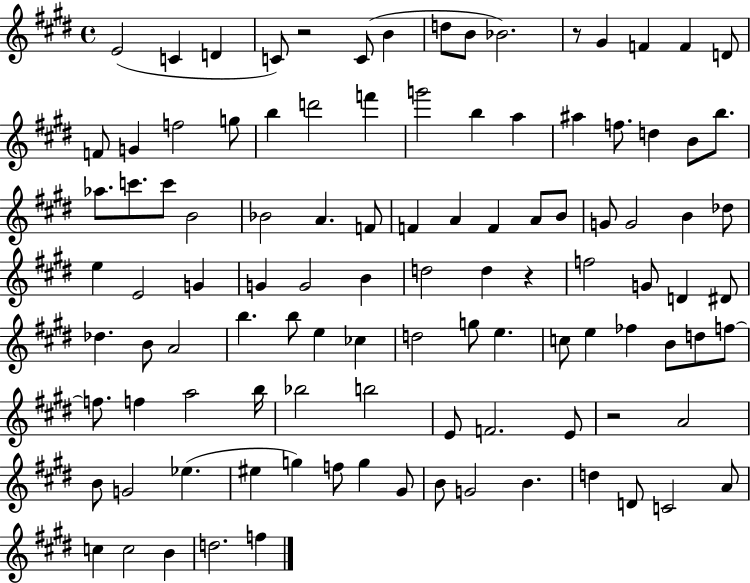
{
  \clef treble
  \time 4/4
  \defaultTimeSignature
  \key e \major
  e'2( c'4 d'4 | c'8) r2 c'8( b'4 | d''8 b'8 bes'2.) | r8 gis'4 f'4 f'4 d'8 | \break f'8 g'4 f''2 g''8 | b''4 d'''2 f'''4 | g'''2 b''4 a''4 | ais''4 f''8. d''4 b'8 b''8. | \break aes''8. c'''8. c'''8 b'2 | bes'2 a'4. f'8 | f'4 a'4 f'4 a'8 b'8 | g'8 g'2 b'4 des''8 | \break e''4 e'2 g'4 | g'4 g'2 b'4 | d''2 d''4 r4 | f''2 g'8 d'4 dis'8 | \break des''4. b'8 a'2 | b''4. b''8 e''4 ces''4 | d''2 g''8 e''4. | c''8 e''4 fes''4 b'8 d''8 f''8~ | \break f''8. f''4 a''2 b''16 | bes''2 b''2 | e'8 f'2. e'8 | r2 a'2 | \break b'8 g'2 ees''4.( | eis''4 g''4) f''8 g''4 gis'8 | b'8 g'2 b'4. | d''4 d'8 c'2 a'8 | \break c''4 c''2 b'4 | d''2. f''4 | \bar "|."
}